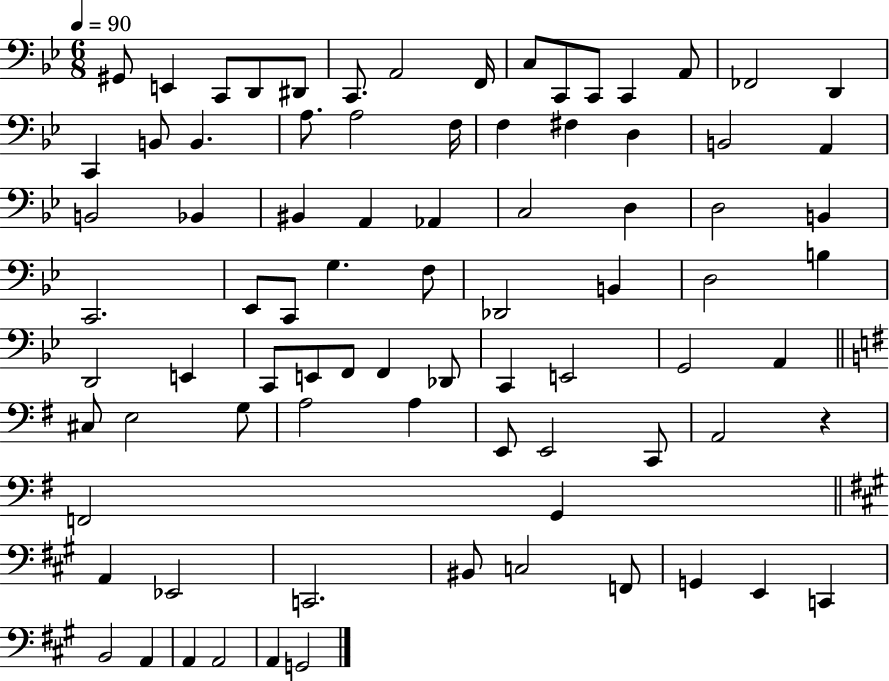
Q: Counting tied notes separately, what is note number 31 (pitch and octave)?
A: Ab2